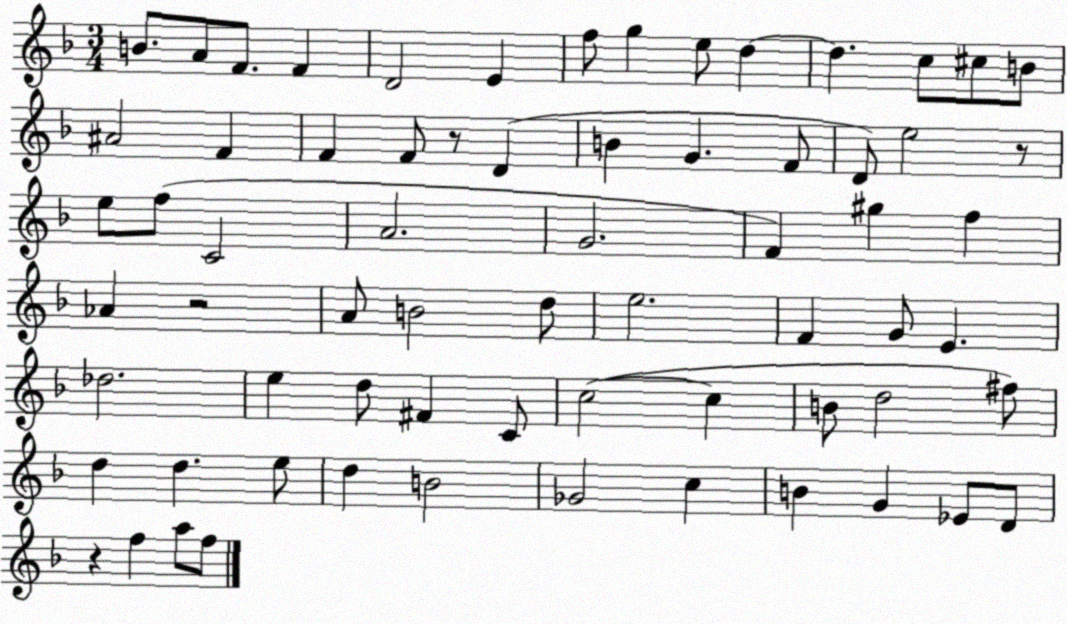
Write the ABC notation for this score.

X:1
T:
M:3/4
L:1/8
K:F
=B3/2 A F3/2 F2 | D4 E2 | f g2 e d2- | d3 c ^c =B |
^A4 F2 | F2 F z (D2 | =B2 G3 F | D) e4 z |
e (f C4 | A6 | G6 | F2) ^g2 f2 |
_A2 z4 | A =B4 d | e6 | F2 G E3 |
_d6 | e2 d ^F2 C | (c4- c2 | =B d4 ^f) |
d2 d3 e | d2 =B4 | _G4 c2 | =B2 G2 _E D |
z2 f2 a f |]